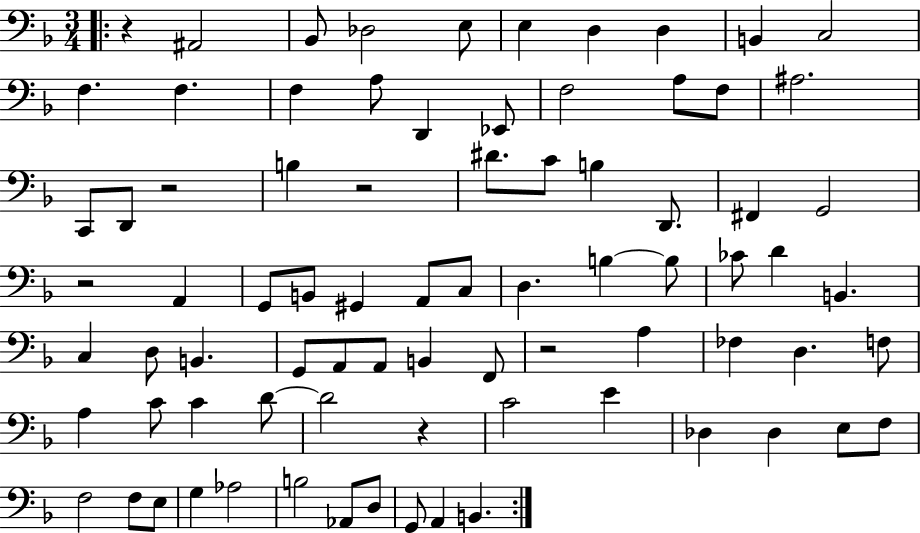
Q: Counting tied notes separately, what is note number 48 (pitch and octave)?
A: F2